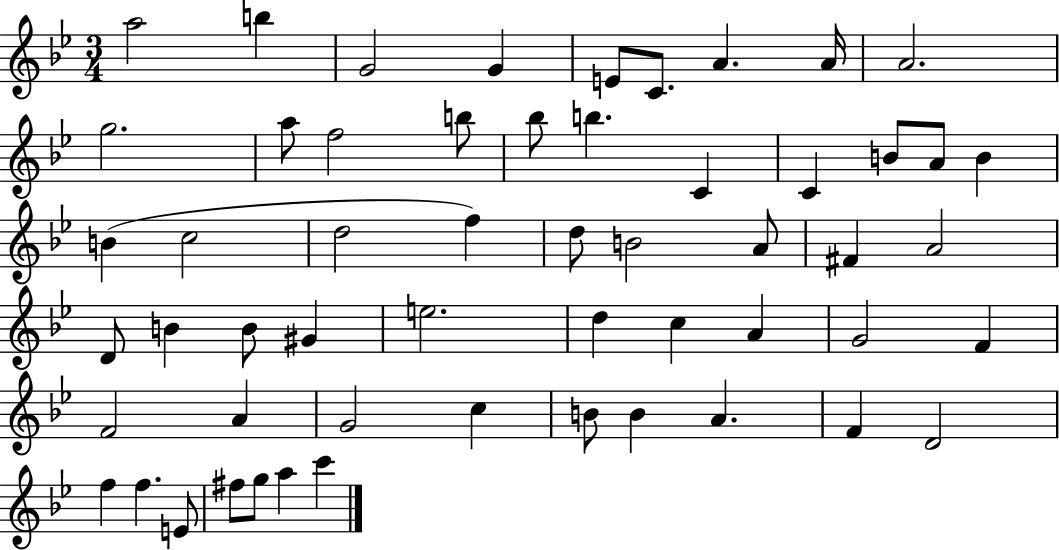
{
  \clef treble
  \numericTimeSignature
  \time 3/4
  \key bes \major
  a''2 b''4 | g'2 g'4 | e'8 c'8. a'4. a'16 | a'2. | \break g''2. | a''8 f''2 b''8 | bes''8 b''4. c'4 | c'4 b'8 a'8 b'4 | \break b'4( c''2 | d''2 f''4) | d''8 b'2 a'8 | fis'4 a'2 | \break d'8 b'4 b'8 gis'4 | e''2. | d''4 c''4 a'4 | g'2 f'4 | \break f'2 a'4 | g'2 c''4 | b'8 b'4 a'4. | f'4 d'2 | \break f''4 f''4. e'8 | fis''8 g''8 a''4 c'''4 | \bar "|."
}